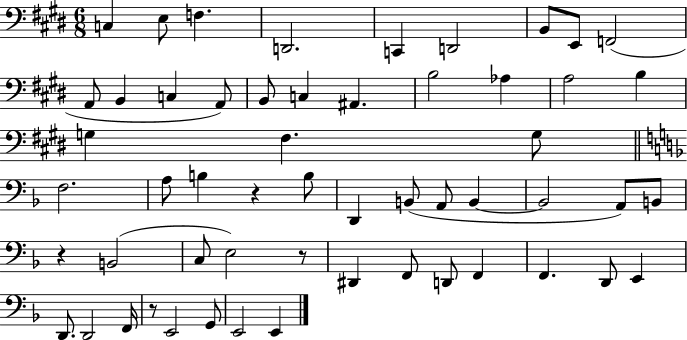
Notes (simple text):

C3/q E3/e F3/q. D2/h. C2/q D2/h B2/e E2/e F2/h A2/e B2/q C3/q A2/e B2/e C3/q A#2/q. B3/h Ab3/q A3/h B3/q G3/q F#3/q. G3/e F3/h. A3/e B3/q R/q B3/e D2/q B2/e A2/e B2/q B2/h A2/e B2/e R/q B2/h C3/e E3/h R/e D#2/q F2/e D2/e F2/q F2/q. D2/e E2/q D2/e. D2/h F2/s R/e E2/h G2/e E2/h E2/q